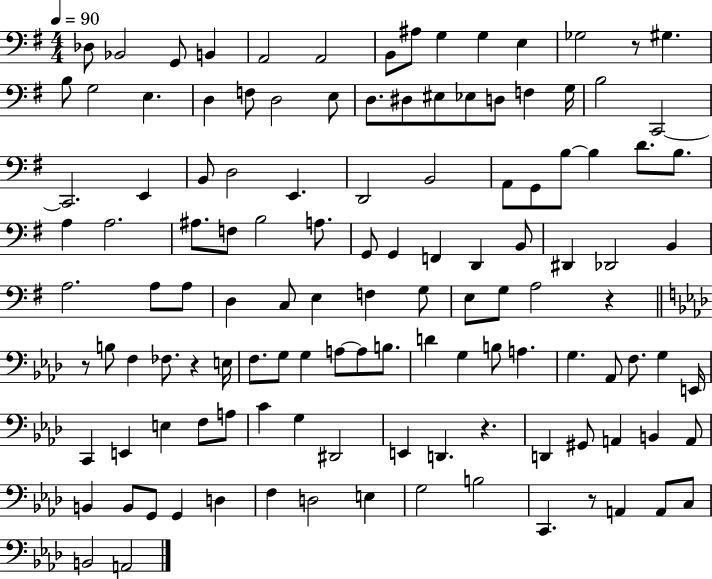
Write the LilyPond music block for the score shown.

{
  \clef bass
  \numericTimeSignature
  \time 4/4
  \key g \major
  \tempo 4 = 90
  des8 bes,2 g,8 b,4 | a,2 a,2 | b,8 ais8 g4 g4 e4 | ges2 r8 gis4. | \break b8 g2 e4. | d4 f8 d2 e8 | d8. dis8 eis8 ees8 d8 f4 g16 | b2 c,2~ | \break c,2. e,4 | b,8 d2 e,4. | d,2 b,2 | a,8 g,8 b8~ b4 d'8. b8. | \break a4 a2. | ais8. f8 b2 a8. | g,8 g,4 f,4 d,4 b,8 | dis,4 des,2 b,4 | \break a2. a8 a8 | d4 c8 e4 f4 g8 | e8 g8 a2 r4 | \bar "||" \break \key aes \major r8 b8 f4 fes8. r4 e16 | f8. g8 g4 a8~ a8 b8. | d'4 g4 b8 a4. | g4. aes,8 f8. g4 e,16 | \break c,4 e,4 e4 f8 a8 | c'4 g4 dis,2 | e,4 d,4. r4. | d,4 gis,8 a,4 b,4 a,8 | \break b,4 b,8 g,8 g,4 d4 | f4 d2 e4 | g2 b2 | c,4. r8 a,4 a,8 c8 | \break b,2 a,2 | \bar "|."
}